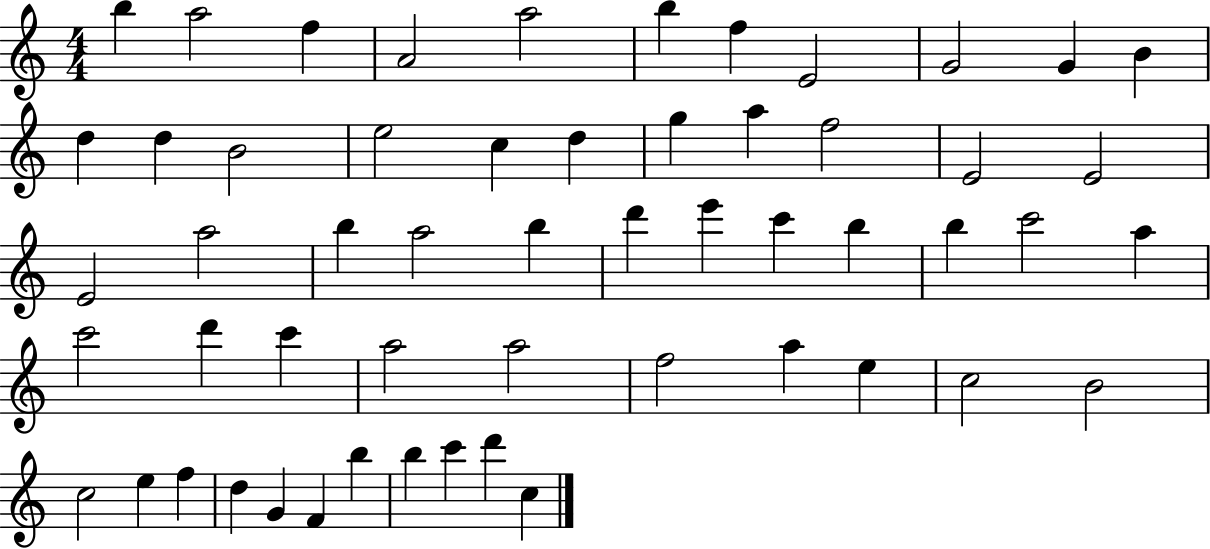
{
  \clef treble
  \numericTimeSignature
  \time 4/4
  \key c \major
  b''4 a''2 f''4 | a'2 a''2 | b''4 f''4 e'2 | g'2 g'4 b'4 | \break d''4 d''4 b'2 | e''2 c''4 d''4 | g''4 a''4 f''2 | e'2 e'2 | \break e'2 a''2 | b''4 a''2 b''4 | d'''4 e'''4 c'''4 b''4 | b''4 c'''2 a''4 | \break c'''2 d'''4 c'''4 | a''2 a''2 | f''2 a''4 e''4 | c''2 b'2 | \break c''2 e''4 f''4 | d''4 g'4 f'4 b''4 | b''4 c'''4 d'''4 c''4 | \bar "|."
}